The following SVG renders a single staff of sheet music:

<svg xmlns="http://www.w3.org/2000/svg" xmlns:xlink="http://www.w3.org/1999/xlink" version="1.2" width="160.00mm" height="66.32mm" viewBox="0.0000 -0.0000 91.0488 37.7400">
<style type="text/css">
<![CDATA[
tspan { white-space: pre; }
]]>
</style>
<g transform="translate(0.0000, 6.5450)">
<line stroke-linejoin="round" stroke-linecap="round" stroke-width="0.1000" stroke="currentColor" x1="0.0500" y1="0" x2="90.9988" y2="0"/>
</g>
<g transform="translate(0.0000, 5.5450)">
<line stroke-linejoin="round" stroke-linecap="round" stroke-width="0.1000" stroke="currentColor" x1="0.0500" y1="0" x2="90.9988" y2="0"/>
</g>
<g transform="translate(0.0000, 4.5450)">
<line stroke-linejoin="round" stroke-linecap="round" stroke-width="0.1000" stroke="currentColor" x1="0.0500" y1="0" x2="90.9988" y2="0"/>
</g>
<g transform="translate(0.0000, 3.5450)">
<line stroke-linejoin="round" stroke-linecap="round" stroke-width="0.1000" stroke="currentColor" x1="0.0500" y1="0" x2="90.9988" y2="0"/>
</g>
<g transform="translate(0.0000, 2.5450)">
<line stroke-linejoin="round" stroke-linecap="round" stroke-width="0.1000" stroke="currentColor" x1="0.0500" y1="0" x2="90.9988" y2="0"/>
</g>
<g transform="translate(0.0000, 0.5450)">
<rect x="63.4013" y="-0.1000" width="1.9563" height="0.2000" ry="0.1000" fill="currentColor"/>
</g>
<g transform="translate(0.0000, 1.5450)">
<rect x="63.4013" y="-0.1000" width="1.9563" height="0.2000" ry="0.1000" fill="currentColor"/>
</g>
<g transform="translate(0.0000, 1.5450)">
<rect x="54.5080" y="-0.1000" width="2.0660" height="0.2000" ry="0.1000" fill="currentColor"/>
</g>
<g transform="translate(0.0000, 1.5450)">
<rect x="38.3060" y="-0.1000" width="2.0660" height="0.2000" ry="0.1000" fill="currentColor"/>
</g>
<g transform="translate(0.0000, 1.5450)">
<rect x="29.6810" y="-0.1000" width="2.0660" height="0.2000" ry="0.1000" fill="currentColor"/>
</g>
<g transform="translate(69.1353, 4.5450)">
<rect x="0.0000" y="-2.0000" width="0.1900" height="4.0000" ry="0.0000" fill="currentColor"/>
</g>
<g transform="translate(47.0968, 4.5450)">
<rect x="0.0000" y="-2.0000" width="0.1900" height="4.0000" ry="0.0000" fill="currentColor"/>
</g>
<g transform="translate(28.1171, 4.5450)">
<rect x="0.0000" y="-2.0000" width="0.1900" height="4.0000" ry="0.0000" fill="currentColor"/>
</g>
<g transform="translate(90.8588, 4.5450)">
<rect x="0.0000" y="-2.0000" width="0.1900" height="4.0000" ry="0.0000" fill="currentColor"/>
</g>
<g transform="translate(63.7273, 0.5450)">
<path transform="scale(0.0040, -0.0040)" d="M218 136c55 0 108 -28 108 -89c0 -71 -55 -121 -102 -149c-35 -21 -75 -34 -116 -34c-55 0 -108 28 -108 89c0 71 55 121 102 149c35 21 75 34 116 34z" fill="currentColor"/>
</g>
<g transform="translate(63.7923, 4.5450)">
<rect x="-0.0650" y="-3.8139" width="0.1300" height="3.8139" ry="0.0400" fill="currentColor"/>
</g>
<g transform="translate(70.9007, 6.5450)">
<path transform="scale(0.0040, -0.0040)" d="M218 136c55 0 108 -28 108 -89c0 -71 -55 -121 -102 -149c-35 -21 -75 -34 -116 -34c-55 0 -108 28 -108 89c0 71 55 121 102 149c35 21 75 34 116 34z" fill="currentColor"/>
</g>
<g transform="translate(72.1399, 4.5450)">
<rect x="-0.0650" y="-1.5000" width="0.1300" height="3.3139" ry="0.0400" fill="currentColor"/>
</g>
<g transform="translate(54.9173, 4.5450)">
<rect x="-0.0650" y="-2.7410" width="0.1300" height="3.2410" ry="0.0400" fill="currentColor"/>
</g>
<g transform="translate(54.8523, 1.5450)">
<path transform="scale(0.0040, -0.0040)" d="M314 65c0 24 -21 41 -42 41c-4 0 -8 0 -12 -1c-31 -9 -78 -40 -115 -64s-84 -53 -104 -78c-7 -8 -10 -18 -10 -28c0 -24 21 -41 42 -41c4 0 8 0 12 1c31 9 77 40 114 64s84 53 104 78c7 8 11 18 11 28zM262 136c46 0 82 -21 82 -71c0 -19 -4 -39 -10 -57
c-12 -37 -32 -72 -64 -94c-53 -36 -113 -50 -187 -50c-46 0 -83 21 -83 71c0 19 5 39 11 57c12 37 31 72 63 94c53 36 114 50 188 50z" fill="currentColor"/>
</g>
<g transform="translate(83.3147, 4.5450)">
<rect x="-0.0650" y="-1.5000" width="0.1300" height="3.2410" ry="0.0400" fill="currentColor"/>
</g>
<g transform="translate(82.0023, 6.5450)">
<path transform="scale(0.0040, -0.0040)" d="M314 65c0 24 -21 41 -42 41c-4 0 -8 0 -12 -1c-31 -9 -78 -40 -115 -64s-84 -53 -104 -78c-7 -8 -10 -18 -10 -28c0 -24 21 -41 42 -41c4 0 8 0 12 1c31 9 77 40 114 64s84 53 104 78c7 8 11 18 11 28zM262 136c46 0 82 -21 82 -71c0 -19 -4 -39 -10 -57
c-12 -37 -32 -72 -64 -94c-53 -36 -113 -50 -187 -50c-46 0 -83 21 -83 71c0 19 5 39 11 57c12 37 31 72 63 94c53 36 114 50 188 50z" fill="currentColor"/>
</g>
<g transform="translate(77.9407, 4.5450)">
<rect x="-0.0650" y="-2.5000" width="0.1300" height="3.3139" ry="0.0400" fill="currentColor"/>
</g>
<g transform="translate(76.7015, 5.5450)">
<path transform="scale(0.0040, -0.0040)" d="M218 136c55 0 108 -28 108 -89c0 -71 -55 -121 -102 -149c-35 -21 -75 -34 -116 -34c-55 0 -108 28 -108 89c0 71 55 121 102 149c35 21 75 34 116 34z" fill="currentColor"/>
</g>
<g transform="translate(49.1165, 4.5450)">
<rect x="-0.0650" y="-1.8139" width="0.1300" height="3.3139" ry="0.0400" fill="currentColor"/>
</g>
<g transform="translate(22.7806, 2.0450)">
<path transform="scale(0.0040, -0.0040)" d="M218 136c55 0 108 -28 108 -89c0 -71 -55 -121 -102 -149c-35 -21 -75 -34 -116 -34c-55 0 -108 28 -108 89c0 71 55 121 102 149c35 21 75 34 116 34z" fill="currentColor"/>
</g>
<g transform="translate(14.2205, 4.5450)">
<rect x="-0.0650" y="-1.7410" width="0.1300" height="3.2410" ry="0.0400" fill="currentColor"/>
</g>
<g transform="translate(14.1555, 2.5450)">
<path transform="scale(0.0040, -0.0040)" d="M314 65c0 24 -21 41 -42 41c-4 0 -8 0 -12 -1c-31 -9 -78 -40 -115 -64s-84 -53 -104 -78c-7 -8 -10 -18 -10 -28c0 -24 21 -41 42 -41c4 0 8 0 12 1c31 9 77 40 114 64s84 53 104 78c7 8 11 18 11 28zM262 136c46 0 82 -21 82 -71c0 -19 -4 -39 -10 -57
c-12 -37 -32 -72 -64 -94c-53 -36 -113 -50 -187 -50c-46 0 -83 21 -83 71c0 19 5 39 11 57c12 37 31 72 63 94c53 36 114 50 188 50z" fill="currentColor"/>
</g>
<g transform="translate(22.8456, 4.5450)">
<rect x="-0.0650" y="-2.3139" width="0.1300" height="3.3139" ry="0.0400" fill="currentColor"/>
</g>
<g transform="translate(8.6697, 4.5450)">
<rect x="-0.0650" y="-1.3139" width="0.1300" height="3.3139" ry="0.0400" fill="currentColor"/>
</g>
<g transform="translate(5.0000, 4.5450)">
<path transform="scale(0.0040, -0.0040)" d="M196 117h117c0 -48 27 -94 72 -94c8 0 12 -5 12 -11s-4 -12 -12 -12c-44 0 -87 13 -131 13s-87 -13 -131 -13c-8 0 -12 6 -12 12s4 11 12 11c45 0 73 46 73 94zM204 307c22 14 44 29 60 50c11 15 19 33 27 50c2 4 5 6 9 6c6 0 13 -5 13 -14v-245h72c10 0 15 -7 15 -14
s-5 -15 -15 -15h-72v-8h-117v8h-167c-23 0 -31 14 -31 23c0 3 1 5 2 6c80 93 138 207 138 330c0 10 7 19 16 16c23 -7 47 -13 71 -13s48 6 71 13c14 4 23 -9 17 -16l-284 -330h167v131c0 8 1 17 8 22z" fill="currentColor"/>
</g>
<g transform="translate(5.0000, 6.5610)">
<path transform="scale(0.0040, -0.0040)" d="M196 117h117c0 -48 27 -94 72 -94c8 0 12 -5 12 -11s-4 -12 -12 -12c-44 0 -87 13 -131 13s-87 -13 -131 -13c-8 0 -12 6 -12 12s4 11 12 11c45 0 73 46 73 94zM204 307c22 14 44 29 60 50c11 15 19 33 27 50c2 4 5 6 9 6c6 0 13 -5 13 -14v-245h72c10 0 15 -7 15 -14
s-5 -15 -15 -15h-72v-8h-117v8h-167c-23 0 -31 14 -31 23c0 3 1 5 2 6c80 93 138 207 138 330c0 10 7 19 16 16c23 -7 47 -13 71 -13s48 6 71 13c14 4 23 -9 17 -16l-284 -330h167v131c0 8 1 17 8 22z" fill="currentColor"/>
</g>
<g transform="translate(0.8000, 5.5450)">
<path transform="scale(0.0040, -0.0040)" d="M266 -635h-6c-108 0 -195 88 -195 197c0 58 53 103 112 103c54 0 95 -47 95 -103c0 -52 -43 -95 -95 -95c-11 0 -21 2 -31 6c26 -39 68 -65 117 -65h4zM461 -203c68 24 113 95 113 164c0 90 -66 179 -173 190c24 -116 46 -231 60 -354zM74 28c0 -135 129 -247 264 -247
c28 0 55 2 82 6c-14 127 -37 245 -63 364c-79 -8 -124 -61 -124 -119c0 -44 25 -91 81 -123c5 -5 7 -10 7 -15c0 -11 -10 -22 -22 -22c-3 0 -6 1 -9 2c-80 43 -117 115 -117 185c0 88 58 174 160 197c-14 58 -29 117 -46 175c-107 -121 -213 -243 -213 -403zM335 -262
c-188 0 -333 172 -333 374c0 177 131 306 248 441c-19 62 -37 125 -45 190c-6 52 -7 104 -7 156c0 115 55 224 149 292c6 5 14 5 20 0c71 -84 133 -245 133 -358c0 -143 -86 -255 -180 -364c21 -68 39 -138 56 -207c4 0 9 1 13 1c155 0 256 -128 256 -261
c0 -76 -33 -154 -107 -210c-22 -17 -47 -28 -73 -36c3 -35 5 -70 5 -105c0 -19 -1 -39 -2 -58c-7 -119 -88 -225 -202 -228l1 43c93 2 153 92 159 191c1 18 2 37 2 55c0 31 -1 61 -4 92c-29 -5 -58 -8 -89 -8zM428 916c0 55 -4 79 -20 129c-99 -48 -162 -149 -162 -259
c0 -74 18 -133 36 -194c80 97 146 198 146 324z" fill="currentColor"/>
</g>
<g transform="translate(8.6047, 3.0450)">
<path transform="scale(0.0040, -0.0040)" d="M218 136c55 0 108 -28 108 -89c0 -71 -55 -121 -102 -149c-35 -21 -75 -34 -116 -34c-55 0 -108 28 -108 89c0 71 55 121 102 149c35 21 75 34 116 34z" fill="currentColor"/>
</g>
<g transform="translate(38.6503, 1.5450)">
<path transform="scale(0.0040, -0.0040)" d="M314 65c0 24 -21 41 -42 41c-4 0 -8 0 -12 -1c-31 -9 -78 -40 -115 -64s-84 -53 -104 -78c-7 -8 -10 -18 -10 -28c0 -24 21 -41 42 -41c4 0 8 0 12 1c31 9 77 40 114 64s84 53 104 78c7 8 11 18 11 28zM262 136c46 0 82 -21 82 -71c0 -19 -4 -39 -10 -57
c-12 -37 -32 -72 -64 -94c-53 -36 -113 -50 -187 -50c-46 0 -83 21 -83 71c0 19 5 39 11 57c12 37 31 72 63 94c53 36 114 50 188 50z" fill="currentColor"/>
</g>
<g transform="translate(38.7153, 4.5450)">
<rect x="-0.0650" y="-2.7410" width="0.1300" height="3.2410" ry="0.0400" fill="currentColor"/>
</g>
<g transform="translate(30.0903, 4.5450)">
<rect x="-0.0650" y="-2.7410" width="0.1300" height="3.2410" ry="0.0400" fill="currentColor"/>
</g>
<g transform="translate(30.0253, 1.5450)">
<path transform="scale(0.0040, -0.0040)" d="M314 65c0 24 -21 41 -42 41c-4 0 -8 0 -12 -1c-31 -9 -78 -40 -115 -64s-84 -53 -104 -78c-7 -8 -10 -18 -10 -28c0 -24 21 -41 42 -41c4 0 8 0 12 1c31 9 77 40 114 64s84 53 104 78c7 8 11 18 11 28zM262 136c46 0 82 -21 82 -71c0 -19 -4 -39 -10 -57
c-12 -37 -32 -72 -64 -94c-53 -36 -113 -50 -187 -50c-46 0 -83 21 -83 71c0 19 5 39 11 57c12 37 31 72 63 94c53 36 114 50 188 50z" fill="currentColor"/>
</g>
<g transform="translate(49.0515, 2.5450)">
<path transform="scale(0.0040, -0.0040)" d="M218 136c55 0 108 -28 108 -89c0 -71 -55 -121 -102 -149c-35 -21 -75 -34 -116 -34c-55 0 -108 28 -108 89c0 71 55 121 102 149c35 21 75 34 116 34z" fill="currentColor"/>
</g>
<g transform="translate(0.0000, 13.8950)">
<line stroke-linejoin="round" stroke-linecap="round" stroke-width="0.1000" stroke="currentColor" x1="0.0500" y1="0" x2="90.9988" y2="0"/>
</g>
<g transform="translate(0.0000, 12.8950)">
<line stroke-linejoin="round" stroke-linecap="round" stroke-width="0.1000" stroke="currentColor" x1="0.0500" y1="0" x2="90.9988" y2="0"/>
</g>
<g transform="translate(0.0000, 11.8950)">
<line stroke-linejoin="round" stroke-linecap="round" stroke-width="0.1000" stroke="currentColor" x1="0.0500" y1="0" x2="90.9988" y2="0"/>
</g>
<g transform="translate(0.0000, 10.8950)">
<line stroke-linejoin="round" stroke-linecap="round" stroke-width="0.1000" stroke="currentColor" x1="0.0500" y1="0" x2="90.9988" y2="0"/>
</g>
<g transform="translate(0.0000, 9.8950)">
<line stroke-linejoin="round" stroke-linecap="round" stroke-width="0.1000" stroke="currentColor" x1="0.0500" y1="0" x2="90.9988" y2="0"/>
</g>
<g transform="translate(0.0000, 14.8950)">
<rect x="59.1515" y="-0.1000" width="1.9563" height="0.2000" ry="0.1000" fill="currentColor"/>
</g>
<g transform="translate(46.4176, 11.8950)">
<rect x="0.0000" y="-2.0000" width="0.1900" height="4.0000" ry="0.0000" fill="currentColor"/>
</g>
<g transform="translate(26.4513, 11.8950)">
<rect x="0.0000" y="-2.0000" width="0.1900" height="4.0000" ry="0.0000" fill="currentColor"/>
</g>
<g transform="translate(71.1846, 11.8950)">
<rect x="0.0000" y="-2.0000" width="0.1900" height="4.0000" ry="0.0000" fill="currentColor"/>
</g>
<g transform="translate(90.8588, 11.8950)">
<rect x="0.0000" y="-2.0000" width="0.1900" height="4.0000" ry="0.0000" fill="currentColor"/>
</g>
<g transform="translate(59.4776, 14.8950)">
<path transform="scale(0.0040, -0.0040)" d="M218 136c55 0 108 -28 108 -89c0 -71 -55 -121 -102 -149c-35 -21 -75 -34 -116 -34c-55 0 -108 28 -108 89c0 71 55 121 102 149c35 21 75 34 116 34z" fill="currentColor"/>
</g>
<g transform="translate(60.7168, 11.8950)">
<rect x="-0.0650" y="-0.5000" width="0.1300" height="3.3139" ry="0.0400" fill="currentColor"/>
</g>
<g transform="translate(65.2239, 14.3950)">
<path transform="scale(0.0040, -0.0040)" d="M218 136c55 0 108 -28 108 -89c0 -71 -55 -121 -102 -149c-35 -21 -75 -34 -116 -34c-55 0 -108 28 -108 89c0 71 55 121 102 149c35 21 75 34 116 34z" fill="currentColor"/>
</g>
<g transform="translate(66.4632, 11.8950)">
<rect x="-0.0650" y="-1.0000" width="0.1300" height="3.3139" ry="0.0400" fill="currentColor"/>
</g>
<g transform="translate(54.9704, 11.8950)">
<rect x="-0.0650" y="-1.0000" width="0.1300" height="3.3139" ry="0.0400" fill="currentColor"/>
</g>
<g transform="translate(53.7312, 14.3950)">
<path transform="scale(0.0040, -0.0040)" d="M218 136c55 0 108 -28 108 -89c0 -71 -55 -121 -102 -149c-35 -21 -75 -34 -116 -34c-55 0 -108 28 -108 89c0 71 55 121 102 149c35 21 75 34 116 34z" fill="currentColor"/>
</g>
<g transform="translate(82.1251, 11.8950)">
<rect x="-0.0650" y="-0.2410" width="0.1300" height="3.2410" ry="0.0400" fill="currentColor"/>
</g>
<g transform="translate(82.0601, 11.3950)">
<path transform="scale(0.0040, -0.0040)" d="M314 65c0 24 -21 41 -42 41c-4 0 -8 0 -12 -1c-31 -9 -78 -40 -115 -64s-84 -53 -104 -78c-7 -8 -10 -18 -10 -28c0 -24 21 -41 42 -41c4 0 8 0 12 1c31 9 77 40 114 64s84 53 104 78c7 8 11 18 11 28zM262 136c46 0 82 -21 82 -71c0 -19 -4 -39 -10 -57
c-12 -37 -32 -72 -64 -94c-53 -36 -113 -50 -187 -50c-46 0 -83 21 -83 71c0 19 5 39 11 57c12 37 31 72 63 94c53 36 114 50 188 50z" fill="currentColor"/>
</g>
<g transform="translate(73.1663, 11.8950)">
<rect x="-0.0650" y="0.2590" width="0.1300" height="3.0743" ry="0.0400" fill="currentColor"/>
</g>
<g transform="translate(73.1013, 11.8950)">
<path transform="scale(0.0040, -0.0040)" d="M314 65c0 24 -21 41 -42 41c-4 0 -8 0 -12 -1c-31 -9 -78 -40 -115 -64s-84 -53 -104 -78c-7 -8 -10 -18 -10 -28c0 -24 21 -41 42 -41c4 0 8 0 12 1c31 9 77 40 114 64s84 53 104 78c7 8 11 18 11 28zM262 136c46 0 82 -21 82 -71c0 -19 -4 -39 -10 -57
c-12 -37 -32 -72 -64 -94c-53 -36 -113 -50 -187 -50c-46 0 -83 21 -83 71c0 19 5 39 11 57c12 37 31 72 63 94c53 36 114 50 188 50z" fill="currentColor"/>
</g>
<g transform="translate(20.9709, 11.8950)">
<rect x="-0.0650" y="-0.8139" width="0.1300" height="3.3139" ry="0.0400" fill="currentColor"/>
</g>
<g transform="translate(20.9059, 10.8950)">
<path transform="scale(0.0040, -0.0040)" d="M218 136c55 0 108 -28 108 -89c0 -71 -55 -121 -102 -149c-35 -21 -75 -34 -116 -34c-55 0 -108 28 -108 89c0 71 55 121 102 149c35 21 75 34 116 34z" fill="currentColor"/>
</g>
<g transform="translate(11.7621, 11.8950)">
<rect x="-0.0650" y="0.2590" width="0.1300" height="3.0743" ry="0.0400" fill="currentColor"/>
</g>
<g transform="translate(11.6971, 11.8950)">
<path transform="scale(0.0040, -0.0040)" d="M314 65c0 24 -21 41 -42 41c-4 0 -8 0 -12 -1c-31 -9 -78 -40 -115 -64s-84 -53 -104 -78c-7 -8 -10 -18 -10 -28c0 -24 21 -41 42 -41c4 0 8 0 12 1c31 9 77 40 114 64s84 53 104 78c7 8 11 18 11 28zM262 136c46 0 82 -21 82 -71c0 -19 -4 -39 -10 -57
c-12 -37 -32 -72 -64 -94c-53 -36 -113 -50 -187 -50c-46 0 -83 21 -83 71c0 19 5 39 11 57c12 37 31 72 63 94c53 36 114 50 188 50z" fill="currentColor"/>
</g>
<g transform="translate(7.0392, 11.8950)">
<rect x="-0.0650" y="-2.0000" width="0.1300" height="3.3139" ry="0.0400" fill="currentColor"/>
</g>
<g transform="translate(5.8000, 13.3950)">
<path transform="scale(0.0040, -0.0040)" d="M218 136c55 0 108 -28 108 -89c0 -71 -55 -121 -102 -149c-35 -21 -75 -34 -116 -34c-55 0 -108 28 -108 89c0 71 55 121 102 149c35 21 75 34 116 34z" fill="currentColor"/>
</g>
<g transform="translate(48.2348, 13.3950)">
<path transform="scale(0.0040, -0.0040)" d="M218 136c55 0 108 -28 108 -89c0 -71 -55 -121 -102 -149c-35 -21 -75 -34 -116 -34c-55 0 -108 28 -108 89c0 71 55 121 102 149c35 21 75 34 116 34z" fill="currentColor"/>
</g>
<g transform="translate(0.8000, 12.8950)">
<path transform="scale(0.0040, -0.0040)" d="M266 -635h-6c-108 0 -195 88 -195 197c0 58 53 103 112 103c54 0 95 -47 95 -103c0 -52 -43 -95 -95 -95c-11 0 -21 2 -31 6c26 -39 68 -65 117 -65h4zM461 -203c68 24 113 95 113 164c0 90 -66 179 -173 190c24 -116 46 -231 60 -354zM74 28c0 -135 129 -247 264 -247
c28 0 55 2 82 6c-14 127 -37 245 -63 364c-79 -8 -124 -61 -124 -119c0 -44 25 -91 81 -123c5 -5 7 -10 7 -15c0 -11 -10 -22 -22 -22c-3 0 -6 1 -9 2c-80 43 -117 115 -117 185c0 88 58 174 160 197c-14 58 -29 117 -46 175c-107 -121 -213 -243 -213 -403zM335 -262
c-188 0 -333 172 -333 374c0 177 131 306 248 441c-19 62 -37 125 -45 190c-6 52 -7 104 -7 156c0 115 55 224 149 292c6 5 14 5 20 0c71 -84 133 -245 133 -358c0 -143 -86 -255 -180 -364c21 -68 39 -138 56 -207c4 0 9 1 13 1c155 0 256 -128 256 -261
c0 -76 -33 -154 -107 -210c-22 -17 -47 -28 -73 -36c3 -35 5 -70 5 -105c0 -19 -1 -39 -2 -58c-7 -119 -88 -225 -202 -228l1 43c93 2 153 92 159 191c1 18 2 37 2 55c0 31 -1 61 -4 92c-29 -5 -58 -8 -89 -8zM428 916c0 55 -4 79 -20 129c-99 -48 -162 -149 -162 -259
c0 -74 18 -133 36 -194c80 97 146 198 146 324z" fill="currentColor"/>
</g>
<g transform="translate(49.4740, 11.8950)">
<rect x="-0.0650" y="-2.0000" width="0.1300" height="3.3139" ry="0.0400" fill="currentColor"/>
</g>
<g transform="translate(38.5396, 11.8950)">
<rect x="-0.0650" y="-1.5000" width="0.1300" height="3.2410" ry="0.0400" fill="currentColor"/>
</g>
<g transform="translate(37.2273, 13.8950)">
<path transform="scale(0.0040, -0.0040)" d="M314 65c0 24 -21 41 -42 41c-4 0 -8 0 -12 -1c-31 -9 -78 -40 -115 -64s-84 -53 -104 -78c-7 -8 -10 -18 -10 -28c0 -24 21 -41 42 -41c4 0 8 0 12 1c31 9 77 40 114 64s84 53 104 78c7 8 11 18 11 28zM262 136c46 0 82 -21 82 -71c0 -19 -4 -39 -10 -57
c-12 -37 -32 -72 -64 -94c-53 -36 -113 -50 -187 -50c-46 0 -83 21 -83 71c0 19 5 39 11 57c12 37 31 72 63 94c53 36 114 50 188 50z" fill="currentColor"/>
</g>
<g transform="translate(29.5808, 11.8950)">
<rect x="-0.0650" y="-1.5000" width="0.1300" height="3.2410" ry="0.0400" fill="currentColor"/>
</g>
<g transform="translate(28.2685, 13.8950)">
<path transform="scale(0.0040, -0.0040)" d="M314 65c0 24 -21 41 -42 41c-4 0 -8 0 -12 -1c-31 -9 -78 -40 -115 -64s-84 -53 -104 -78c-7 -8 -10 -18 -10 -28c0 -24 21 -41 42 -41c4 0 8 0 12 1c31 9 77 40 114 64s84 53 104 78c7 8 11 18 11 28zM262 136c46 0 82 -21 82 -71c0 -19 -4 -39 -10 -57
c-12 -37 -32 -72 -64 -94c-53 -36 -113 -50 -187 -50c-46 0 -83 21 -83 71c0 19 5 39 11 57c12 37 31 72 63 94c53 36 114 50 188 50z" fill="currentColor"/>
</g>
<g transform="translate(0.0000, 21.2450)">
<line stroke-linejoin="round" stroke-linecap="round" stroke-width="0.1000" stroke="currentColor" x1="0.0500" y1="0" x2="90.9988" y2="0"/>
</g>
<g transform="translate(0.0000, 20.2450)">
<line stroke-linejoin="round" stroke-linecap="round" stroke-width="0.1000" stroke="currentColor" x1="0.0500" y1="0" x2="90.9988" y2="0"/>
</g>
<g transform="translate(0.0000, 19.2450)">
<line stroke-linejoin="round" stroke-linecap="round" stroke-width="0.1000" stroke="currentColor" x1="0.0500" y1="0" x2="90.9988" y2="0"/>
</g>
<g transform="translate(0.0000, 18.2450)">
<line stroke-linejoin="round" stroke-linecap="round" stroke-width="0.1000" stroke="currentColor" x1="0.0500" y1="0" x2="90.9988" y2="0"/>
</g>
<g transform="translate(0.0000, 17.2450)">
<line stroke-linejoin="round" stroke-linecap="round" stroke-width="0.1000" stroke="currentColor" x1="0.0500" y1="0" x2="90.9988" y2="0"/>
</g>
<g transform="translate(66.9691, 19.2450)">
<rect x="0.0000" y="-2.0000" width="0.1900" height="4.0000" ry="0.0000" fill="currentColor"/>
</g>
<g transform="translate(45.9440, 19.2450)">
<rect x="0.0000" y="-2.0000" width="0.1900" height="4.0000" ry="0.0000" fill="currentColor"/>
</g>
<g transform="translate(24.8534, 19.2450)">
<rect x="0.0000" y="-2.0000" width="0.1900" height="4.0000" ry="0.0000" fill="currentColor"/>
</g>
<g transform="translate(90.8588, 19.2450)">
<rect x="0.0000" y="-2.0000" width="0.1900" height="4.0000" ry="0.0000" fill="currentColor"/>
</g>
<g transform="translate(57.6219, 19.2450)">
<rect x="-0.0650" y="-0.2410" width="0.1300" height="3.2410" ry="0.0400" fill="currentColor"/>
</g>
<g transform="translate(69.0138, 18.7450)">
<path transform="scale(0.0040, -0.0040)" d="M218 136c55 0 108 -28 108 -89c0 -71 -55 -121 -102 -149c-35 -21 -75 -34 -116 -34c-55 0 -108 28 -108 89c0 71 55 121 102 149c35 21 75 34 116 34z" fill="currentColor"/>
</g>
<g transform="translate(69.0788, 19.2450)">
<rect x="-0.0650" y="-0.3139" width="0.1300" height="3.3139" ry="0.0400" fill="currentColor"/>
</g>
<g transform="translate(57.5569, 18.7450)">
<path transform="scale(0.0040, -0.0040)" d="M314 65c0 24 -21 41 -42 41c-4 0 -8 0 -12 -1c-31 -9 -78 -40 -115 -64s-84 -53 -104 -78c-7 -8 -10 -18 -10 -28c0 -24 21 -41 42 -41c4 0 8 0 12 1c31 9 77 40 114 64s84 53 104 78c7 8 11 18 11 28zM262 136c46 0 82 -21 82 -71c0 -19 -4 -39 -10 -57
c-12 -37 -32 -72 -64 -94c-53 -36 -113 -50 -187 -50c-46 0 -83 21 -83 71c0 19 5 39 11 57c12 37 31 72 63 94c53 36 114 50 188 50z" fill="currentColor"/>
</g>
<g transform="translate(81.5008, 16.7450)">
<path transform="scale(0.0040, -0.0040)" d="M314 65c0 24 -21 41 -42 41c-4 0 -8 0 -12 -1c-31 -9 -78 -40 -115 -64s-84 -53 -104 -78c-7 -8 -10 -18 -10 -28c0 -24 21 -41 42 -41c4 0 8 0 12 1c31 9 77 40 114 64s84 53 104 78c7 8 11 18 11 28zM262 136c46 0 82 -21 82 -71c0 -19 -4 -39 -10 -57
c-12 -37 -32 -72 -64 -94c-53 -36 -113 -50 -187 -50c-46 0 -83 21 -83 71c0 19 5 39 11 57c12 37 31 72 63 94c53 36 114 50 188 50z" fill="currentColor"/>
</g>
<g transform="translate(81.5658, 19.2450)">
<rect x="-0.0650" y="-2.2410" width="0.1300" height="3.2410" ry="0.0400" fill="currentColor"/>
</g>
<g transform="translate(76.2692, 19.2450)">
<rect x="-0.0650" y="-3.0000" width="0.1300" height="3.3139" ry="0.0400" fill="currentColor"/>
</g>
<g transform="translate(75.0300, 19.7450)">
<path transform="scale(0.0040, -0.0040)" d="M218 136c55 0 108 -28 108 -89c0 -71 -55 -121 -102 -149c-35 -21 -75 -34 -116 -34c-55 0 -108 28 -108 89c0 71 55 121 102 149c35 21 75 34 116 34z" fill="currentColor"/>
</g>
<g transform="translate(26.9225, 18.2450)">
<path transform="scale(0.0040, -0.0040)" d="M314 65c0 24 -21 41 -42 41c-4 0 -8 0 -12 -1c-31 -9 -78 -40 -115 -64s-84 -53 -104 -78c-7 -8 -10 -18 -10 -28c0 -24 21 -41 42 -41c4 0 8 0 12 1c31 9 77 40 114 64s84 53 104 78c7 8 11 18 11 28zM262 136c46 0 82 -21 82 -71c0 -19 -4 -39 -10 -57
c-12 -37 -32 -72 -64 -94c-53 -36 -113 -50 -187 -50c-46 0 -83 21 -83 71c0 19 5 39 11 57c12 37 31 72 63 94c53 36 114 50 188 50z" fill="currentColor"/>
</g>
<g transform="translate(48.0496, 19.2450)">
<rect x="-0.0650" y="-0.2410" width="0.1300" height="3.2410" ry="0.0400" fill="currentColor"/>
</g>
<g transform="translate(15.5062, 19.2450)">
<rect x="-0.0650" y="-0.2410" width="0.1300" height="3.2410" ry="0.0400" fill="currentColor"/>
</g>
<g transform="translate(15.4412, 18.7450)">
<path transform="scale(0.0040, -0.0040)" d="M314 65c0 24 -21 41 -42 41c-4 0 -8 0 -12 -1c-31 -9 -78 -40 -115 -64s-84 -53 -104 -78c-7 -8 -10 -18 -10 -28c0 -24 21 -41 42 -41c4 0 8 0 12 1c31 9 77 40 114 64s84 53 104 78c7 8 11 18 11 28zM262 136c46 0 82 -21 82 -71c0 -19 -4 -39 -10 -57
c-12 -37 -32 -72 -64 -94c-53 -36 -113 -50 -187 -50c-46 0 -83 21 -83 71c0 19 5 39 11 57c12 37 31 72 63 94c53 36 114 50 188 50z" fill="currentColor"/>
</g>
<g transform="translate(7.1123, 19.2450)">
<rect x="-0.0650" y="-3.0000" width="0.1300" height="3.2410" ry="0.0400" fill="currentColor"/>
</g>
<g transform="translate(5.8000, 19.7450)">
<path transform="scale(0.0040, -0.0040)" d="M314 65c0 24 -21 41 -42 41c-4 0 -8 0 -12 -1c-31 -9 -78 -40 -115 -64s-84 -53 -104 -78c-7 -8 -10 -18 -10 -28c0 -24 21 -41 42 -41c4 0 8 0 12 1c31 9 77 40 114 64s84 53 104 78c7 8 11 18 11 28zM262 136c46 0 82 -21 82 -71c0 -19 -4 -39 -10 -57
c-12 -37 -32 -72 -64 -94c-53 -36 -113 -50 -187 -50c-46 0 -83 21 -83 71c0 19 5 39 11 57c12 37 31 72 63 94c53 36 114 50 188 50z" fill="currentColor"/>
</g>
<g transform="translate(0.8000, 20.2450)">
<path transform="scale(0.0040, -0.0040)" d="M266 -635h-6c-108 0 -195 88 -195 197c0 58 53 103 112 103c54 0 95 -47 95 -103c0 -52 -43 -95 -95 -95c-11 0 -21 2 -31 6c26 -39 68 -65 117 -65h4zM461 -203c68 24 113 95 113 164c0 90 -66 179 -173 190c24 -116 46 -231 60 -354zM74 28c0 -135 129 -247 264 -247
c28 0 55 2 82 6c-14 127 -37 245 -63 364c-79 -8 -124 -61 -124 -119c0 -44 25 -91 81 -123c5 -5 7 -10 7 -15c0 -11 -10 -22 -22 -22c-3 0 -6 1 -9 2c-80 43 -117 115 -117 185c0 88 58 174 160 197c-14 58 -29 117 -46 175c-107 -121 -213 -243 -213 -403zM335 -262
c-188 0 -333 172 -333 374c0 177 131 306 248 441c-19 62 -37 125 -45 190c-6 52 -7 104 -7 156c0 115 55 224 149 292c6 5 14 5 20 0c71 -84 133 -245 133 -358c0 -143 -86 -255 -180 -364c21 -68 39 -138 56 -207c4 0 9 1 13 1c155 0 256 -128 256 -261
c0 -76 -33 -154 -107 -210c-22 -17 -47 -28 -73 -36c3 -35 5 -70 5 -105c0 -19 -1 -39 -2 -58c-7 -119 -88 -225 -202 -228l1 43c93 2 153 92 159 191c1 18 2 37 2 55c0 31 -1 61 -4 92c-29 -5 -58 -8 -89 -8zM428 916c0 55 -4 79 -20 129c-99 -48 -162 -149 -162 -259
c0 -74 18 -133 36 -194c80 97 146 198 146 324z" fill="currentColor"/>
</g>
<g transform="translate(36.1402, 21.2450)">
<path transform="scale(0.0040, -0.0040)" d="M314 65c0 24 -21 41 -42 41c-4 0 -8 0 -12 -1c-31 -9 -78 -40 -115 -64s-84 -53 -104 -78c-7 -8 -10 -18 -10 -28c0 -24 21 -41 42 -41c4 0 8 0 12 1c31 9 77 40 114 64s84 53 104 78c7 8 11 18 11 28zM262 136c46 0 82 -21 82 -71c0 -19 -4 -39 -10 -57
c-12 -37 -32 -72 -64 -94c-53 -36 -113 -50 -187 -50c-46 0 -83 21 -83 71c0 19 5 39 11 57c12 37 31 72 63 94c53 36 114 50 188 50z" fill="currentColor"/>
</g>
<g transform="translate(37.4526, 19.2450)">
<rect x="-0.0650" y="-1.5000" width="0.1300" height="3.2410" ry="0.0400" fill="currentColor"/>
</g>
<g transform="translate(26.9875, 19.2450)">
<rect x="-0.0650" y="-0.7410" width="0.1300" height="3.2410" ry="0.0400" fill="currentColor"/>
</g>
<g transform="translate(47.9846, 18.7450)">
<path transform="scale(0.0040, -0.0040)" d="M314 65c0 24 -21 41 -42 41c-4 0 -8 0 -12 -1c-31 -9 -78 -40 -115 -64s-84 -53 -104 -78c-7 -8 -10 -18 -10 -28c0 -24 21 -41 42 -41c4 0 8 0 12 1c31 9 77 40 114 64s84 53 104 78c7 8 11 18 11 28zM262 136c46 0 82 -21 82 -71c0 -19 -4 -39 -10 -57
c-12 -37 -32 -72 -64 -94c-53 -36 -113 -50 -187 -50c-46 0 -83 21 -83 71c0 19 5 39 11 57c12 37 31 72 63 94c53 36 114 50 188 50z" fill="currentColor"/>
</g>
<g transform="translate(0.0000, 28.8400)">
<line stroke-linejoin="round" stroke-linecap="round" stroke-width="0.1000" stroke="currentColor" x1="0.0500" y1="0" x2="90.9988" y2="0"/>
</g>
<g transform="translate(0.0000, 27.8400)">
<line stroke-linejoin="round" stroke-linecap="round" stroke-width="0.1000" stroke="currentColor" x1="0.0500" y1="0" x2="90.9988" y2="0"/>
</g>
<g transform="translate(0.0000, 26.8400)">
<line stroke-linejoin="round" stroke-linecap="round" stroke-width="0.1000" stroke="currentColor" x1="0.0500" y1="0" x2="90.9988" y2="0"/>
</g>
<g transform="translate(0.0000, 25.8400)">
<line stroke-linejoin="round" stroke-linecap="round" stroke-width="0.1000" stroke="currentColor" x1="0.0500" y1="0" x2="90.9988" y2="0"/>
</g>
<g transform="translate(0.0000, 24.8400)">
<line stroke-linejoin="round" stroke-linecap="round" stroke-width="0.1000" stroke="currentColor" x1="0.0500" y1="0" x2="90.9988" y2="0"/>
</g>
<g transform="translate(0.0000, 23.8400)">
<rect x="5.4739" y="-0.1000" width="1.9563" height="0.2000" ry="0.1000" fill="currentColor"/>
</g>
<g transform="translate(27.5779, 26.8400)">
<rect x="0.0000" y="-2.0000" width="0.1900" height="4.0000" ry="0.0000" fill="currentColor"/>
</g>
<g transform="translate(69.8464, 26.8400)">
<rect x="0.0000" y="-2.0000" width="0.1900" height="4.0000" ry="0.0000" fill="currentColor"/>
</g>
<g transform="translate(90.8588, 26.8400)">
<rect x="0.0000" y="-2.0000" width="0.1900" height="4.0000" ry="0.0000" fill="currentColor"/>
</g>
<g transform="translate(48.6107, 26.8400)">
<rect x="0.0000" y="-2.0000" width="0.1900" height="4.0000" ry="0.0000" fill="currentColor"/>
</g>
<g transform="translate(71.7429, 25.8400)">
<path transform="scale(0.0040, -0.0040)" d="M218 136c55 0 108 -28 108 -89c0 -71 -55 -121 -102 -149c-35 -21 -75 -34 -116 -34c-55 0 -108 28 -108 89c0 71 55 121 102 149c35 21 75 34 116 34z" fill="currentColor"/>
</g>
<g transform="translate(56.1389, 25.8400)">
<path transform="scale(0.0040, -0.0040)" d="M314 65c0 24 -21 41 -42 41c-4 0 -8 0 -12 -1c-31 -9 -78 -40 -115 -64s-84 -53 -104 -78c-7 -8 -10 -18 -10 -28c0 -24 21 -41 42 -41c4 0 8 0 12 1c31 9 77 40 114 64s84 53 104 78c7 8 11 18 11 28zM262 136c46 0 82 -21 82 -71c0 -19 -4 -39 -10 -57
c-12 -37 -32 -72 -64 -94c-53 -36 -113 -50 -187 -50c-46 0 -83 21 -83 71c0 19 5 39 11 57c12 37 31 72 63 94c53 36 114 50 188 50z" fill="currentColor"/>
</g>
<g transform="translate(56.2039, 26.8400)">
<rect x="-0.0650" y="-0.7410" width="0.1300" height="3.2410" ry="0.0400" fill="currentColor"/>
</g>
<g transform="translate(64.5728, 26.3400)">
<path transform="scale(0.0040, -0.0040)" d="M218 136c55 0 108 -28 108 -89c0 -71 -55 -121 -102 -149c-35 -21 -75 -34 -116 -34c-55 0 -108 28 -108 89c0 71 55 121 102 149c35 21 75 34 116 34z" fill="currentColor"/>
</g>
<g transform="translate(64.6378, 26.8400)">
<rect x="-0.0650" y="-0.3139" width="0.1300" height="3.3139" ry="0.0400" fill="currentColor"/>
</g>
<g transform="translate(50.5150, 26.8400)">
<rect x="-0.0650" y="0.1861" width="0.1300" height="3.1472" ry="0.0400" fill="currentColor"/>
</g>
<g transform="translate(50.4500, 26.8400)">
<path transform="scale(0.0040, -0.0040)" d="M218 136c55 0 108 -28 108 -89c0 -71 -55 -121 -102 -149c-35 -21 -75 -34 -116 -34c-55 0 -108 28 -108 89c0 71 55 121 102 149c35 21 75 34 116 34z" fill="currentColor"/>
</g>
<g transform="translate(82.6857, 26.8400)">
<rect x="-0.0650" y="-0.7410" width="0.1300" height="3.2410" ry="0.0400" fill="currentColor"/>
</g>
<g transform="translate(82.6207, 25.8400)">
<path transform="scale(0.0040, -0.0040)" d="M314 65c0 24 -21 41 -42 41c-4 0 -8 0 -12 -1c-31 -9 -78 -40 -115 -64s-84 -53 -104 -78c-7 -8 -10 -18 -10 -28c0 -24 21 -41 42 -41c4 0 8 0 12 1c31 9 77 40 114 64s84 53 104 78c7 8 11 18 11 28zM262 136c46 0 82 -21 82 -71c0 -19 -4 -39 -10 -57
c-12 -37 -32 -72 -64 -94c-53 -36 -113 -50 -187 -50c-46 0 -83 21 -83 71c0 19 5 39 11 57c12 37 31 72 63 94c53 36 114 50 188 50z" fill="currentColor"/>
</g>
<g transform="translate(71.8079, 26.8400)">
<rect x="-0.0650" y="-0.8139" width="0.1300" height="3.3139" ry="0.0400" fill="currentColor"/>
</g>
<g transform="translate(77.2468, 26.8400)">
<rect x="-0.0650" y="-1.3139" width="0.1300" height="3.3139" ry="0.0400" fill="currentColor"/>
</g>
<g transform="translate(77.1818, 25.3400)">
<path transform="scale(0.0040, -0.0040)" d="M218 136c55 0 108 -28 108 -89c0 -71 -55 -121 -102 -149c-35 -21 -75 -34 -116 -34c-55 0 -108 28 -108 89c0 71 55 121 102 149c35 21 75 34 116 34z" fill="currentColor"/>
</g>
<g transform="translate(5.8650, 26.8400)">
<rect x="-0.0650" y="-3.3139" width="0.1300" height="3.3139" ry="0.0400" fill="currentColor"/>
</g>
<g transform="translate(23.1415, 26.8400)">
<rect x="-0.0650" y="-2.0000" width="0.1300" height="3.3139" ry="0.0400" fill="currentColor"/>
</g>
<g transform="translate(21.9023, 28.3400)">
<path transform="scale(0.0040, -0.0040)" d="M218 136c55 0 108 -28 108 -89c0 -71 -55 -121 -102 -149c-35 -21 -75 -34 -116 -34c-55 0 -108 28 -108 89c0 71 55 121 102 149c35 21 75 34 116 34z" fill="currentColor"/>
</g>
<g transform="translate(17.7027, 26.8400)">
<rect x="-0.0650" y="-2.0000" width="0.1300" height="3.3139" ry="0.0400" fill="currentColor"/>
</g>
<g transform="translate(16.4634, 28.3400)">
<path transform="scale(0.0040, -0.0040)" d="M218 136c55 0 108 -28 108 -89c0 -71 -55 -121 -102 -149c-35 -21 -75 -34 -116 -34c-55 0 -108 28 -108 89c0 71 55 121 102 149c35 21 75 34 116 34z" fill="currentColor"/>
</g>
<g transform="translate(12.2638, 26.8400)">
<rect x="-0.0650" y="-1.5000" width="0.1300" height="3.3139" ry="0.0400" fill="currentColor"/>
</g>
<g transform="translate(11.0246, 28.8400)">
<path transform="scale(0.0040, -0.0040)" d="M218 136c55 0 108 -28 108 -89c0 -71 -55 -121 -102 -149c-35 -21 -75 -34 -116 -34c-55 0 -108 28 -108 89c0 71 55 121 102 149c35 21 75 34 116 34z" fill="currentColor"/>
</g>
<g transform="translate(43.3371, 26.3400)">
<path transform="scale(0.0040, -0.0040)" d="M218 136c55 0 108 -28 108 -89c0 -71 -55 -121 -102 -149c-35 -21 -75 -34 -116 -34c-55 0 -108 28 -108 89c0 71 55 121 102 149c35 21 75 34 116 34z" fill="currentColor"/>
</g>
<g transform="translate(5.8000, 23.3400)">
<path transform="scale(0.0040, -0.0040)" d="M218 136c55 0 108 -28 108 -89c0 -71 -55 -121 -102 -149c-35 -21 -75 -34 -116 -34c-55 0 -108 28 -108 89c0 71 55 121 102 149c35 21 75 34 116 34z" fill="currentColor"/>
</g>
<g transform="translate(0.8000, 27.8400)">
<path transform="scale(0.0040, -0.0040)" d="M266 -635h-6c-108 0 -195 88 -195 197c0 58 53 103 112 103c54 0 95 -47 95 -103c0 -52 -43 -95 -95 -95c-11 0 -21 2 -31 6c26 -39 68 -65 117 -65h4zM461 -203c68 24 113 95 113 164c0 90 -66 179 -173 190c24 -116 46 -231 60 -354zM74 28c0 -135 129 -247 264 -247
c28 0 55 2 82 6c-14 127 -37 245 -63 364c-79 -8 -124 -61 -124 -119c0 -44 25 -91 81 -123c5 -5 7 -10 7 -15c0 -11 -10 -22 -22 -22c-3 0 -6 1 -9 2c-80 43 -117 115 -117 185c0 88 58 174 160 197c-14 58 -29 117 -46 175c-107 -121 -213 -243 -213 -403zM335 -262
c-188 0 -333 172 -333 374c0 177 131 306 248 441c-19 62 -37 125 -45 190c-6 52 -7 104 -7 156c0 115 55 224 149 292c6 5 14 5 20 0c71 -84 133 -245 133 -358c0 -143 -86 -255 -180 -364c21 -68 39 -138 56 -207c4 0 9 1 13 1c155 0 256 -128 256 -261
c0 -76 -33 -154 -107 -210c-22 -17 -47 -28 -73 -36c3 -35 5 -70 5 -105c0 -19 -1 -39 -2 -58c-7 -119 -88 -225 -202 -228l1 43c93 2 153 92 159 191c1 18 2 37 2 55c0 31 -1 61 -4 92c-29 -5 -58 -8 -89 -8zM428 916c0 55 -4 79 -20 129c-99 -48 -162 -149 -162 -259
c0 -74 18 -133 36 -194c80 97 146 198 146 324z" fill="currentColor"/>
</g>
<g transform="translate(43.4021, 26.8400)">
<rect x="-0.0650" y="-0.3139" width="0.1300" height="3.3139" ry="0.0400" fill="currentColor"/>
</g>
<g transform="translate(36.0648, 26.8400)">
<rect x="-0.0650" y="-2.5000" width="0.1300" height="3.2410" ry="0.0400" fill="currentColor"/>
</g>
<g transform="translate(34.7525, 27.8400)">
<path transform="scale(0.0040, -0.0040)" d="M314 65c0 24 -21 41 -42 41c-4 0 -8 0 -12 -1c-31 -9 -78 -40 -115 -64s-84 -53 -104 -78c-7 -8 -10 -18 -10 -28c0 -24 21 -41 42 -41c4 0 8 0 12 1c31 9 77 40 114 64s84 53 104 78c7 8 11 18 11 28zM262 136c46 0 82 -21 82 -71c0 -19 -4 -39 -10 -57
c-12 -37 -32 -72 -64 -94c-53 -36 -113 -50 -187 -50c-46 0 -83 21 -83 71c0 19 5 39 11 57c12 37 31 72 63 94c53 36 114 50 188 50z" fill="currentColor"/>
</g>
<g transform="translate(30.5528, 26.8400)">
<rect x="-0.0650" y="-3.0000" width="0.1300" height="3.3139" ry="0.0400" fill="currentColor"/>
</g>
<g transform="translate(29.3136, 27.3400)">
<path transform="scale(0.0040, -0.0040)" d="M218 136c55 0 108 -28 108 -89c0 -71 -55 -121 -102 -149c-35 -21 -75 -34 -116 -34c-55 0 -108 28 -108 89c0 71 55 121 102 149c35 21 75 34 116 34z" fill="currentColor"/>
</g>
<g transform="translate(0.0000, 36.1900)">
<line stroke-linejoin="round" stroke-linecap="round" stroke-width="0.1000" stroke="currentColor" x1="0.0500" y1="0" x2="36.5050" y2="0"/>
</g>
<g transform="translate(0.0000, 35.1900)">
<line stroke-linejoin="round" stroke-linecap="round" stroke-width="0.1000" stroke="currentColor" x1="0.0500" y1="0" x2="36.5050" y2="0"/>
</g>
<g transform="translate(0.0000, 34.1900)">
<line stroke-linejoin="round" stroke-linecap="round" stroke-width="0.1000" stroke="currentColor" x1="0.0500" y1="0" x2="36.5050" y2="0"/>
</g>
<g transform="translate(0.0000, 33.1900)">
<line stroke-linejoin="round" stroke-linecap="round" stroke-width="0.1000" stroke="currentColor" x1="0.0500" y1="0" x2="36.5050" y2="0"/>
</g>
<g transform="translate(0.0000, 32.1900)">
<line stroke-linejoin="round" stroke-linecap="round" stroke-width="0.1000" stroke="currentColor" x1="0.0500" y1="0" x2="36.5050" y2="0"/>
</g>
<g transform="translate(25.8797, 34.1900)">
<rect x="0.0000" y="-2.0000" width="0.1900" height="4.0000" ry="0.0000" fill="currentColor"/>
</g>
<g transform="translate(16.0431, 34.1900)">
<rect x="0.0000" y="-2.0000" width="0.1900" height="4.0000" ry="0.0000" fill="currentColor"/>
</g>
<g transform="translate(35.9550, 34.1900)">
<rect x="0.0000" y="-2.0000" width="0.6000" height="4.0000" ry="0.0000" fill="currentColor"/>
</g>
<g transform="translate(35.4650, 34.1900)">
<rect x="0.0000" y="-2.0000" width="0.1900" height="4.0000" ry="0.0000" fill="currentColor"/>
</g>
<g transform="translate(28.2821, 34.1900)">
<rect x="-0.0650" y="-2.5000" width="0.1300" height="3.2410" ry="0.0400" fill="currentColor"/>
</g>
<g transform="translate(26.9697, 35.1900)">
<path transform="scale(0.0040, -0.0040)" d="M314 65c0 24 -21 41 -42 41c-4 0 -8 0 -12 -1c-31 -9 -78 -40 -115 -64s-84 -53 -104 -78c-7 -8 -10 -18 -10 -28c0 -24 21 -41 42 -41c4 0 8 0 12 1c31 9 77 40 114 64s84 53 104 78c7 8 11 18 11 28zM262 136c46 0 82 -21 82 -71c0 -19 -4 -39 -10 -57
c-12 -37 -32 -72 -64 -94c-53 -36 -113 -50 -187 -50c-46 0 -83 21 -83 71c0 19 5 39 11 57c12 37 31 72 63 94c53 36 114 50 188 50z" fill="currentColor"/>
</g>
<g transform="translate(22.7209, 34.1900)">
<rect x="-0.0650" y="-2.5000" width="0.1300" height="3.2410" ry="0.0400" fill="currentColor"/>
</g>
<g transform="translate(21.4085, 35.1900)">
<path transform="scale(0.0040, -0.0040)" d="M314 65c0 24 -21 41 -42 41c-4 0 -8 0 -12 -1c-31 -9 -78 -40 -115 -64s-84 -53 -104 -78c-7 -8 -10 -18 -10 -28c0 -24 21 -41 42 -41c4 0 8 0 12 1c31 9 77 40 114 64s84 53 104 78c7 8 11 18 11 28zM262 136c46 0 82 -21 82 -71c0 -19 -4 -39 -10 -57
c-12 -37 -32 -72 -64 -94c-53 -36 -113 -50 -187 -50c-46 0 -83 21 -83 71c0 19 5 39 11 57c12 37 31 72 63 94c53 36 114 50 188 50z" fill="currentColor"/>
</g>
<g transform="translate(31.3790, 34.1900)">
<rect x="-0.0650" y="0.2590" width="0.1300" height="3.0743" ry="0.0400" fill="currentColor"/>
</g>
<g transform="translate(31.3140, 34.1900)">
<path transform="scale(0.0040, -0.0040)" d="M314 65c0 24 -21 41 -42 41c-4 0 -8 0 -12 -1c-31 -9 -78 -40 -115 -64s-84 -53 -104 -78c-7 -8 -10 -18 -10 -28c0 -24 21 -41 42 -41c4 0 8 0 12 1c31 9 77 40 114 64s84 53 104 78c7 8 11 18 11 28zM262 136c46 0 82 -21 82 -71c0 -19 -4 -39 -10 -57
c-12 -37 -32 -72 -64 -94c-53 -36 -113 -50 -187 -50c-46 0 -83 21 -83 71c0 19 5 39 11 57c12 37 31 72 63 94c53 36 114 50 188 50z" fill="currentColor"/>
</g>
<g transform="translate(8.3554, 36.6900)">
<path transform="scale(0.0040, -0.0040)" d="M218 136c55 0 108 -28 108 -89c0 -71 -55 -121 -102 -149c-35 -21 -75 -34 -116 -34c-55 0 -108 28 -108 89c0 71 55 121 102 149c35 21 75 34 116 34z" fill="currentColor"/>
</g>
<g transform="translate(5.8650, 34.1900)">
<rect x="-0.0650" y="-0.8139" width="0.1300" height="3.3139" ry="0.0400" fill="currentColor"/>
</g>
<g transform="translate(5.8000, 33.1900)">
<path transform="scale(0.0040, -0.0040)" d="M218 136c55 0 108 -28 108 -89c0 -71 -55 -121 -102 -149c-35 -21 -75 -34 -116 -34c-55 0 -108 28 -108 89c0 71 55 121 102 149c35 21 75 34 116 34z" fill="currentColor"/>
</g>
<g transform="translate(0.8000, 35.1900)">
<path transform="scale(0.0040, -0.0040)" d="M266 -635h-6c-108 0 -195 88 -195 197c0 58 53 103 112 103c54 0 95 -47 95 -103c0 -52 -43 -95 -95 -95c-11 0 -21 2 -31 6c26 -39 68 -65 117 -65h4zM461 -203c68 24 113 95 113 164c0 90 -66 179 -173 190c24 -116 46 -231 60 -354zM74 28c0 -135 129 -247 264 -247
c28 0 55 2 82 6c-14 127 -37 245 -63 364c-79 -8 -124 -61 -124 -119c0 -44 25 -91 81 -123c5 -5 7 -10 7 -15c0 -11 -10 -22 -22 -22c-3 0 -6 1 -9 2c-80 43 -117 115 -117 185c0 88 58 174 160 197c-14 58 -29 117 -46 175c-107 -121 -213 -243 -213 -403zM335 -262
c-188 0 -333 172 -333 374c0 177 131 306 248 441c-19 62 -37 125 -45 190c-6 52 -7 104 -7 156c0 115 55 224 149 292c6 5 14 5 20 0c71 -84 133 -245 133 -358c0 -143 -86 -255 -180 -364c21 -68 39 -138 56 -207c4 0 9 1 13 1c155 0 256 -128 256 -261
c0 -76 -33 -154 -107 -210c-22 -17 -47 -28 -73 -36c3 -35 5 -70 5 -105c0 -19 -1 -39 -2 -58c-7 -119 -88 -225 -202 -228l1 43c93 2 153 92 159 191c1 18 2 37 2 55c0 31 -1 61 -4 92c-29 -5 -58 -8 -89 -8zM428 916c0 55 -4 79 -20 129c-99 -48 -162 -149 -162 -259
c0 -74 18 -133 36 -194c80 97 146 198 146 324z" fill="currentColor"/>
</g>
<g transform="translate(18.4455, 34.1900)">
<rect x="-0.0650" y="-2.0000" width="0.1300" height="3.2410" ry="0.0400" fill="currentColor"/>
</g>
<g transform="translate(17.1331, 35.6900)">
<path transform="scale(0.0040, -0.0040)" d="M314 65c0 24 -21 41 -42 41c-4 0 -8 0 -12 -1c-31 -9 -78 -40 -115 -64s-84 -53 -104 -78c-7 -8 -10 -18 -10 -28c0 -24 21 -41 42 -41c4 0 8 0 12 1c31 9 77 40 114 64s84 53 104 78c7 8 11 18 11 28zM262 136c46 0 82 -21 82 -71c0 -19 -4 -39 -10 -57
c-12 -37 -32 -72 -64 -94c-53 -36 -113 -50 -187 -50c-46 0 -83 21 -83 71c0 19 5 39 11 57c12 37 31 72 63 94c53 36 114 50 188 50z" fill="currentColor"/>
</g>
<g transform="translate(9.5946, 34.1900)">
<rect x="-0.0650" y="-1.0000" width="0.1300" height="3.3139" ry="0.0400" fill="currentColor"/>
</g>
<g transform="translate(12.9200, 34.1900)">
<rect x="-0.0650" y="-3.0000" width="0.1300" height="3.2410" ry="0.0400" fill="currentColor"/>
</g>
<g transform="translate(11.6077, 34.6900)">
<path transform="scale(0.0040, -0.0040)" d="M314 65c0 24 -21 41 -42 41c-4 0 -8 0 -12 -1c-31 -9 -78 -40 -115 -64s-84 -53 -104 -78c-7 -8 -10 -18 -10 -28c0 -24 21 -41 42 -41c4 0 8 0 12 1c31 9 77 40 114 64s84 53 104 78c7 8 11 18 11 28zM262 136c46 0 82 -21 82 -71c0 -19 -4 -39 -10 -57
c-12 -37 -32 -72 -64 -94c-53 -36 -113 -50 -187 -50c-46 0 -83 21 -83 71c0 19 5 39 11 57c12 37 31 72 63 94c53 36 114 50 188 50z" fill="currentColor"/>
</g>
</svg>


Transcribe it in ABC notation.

X:1
T:
M:4/4
L:1/8
K:C
e2 f4 g2 | a4 a4 | f2 a4 c'2 | E2 G2 E4 |
F2 B4 d2 | E4 E4 | F2 D2 C2 D2 | B4 c4 |
A4 c4 | d4 E4 | c4 c4 | c2 A2 g4 |
b2 E2 F2 F2 | A2 G4 c2 | B2 d4 c2 | d2 e2 d4 |
d2 D2 A4 | F4 G4 | G4 B4 |]